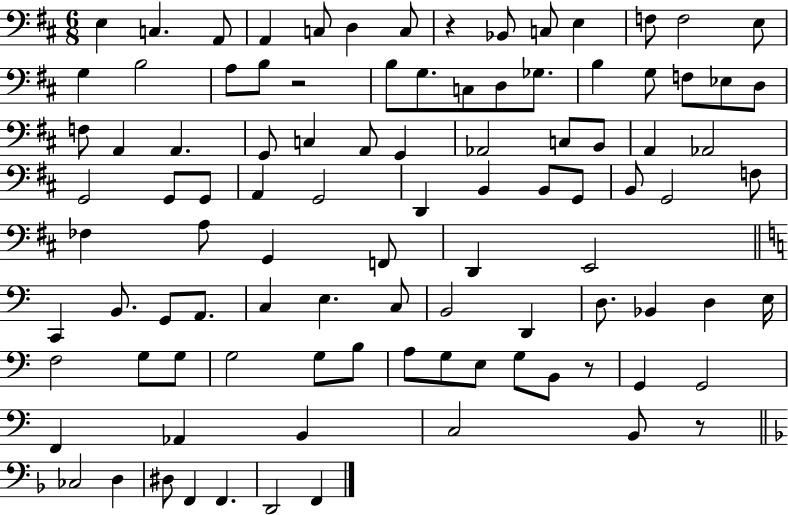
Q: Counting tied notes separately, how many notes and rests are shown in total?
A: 99